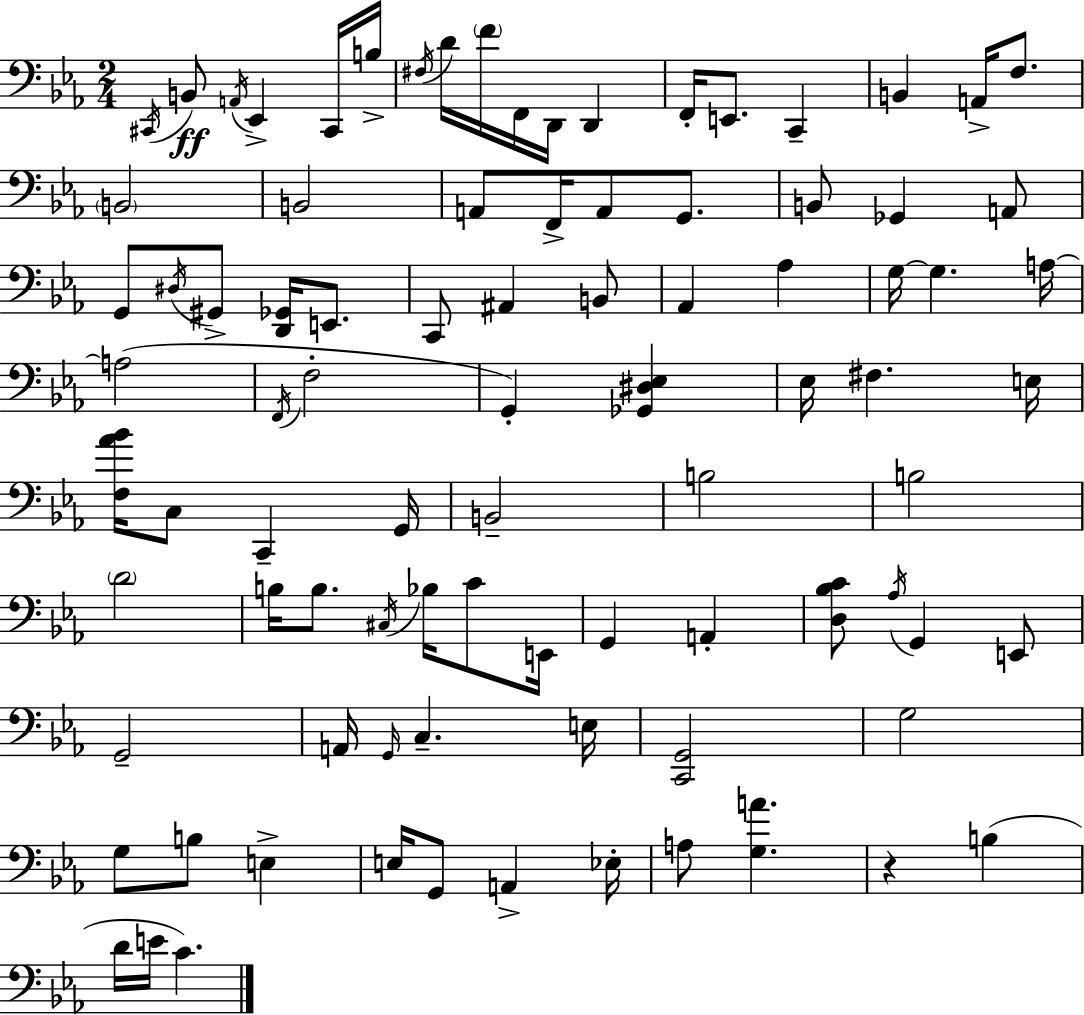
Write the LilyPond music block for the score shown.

{
  \clef bass
  \numericTimeSignature
  \time 2/4
  \key c \minor
  \acciaccatura { cis,16 }\ff b,8 \acciaccatura { a,16 } ees,4-> cis,16 b16-> | \acciaccatura { fis16 } d'16 \parenthesize f'16 f,16 d,16 d,4 | f,16-. e,8. c,4-- | b,4 a,16-> f8. | \break \parenthesize b,2 | b,2 | a,8 f,16-> a,8 g,8. | b,8 ges,4 a,8 | \break g,8 \acciaccatura { dis16 } gis,8-> <d, ges,>16 e,8. | c,8 ais,4 b,8 | aes,4 aes4 | g16~ g4. a16~ | \break a2( | \acciaccatura { f,16 } f2-. | g,4-.) <ges, dis ees>4 | ees16 fis4. e16 | \break <f aes' bes'>16 c8 c,4-- g,16 | b,2-- | b2 | b2 | \break \parenthesize d'2 | b16 b8. \acciaccatura { cis16 } bes16 c'8 e,16 | g,4 a,4-. | <d bes c'>8 \acciaccatura { aes16 } g,4 e,8 | \break g,2-- | a,16 \grace { g,16 } c4.-- e16 | <c, g,>2 | g2 | \break g8 b8 e4-> | e16 g,8 a,4-> ees16-. | a8 <g a'>4. | r4 b4( | \break d'16 e'16 c'4.) | \bar "|."
}